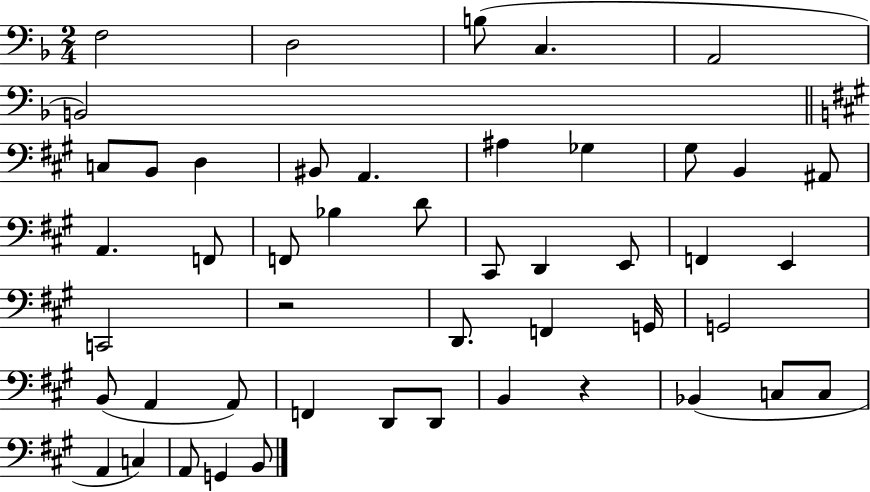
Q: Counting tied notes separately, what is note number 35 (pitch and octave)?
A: F2